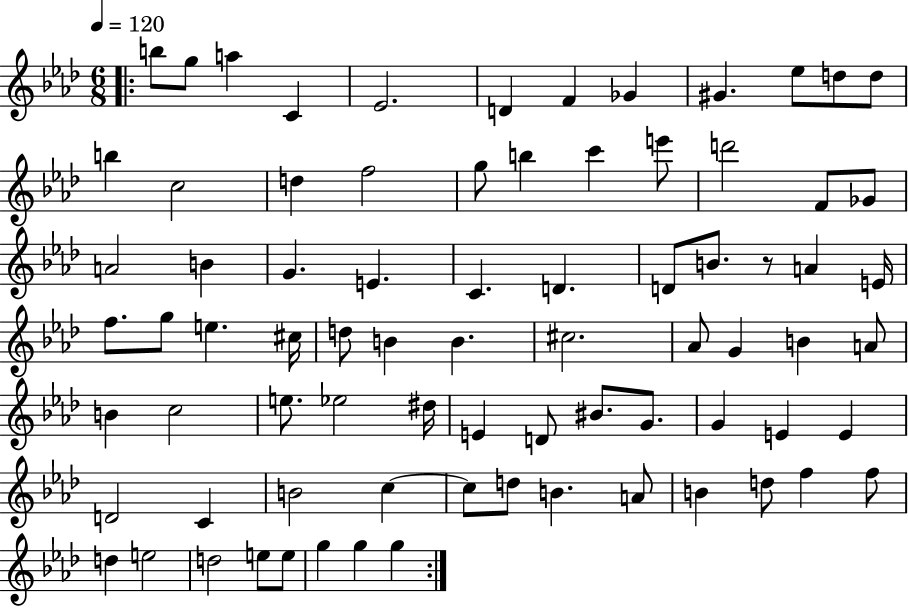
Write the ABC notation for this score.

X:1
T:
M:6/8
L:1/8
Q:1/4=120
K:Ab
|: =b g =a2 C2 | E6 | =D2 F2 _G2 | ^G3 e =d =d |
=b2 c4 | =d2 f4 | g =b2 c'2 =e' | =d'4 F _G |
=A4 =B2 | G3 =E3 | C3 =D3 | =D =B3/2 z =A2 =E/2 |
f3/2 g =e3 ^c/2 | =d =B2 =B3 | ^c6 | A G2 =B2 =A |
=B2 c4 | =e3/2 _e4 ^d/2 | =E2 =D ^B3/2 G3/2 | G2 =E2 =E2 |
=D4 C2 | =B4 c2- | c =d =B3 =A | =B2 =d f2 f |
=d2 =e4 | =d4 =e =e | g2 g2 g2 :|